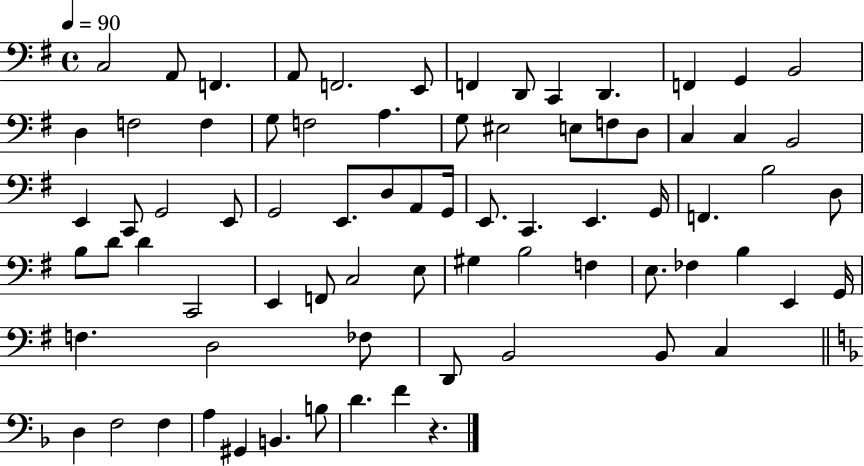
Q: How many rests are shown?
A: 1